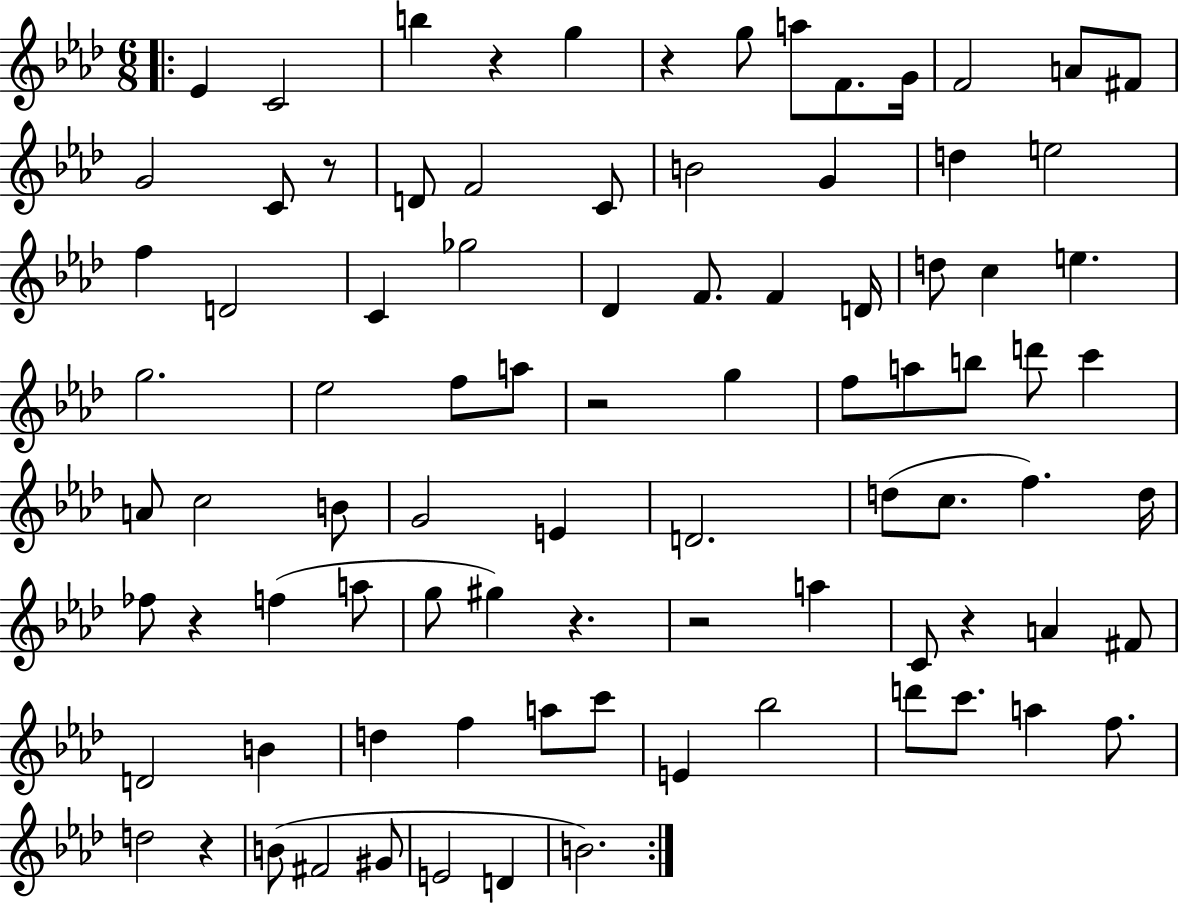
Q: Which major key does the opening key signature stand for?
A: Ab major